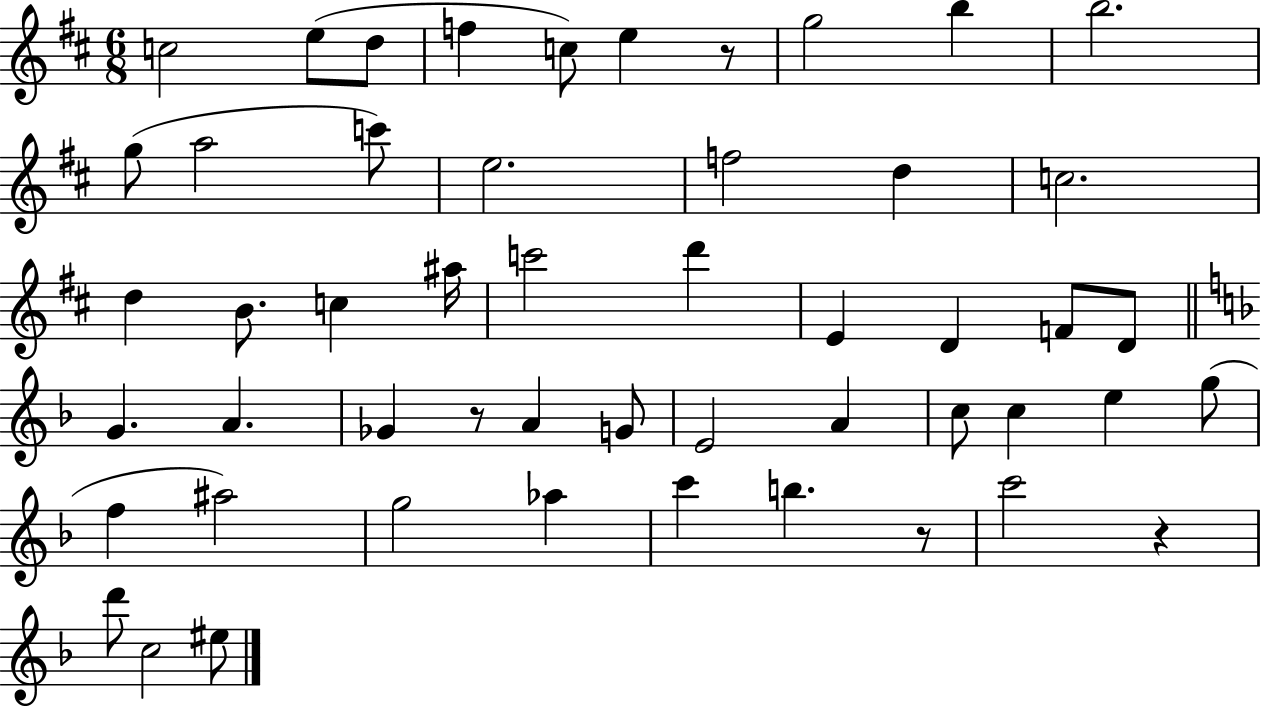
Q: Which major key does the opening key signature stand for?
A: D major